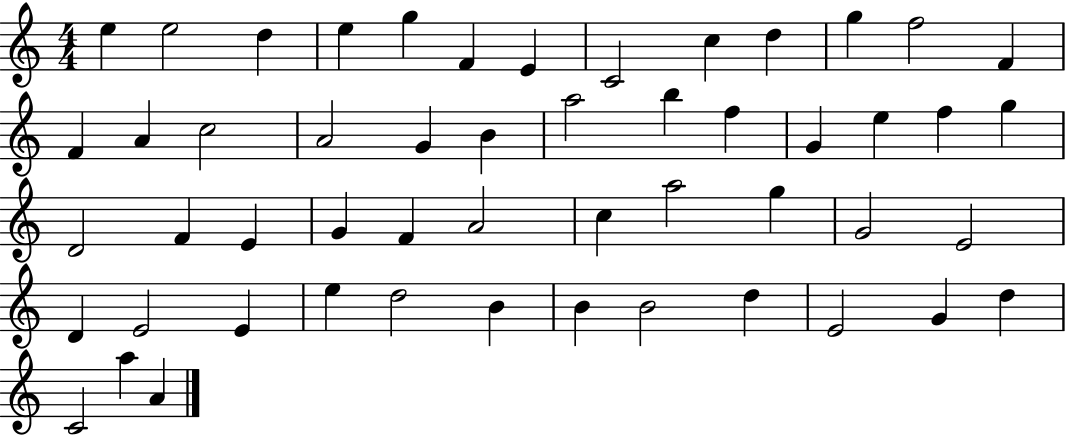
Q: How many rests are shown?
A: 0